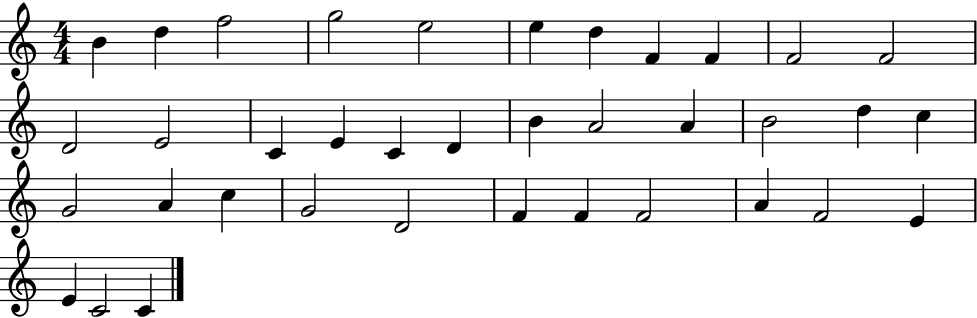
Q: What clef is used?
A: treble